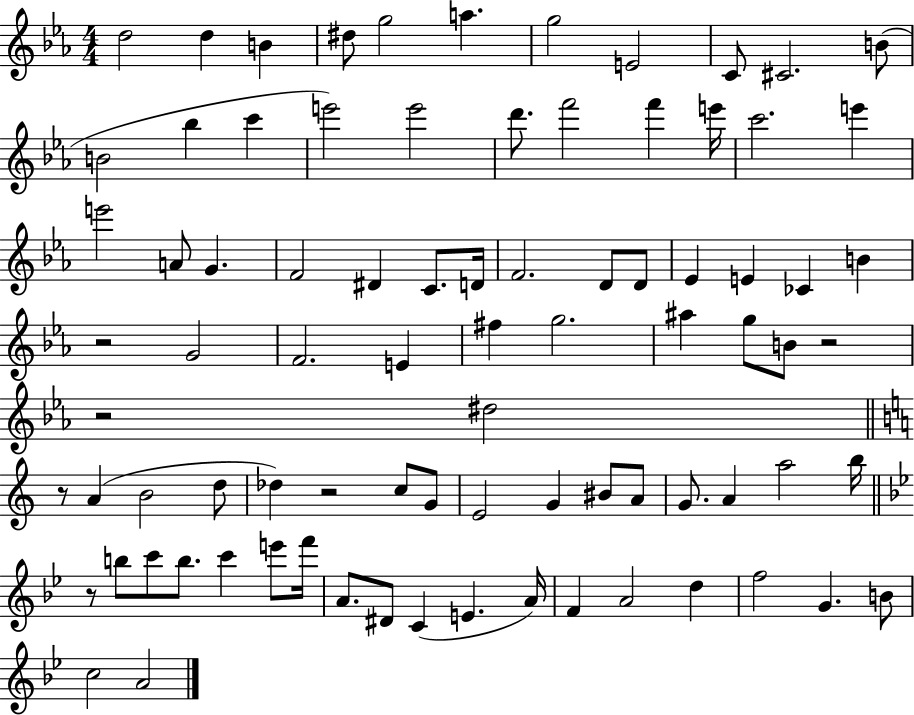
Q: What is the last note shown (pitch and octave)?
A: A4